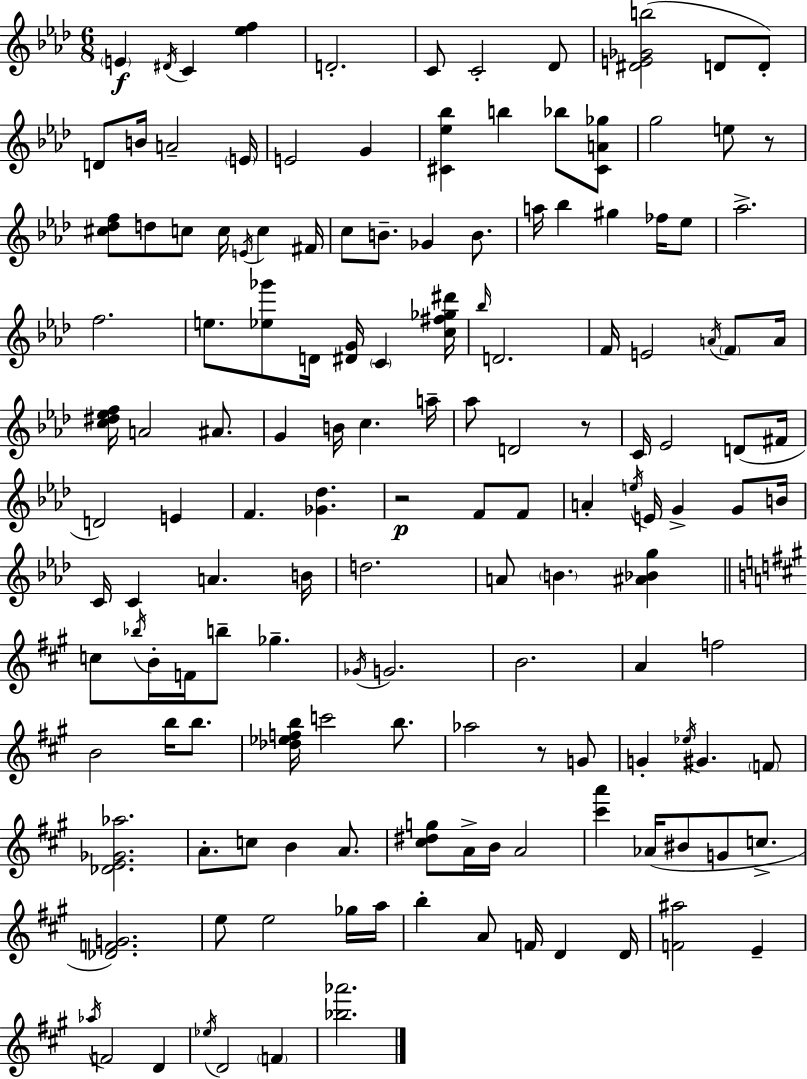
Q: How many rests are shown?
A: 4